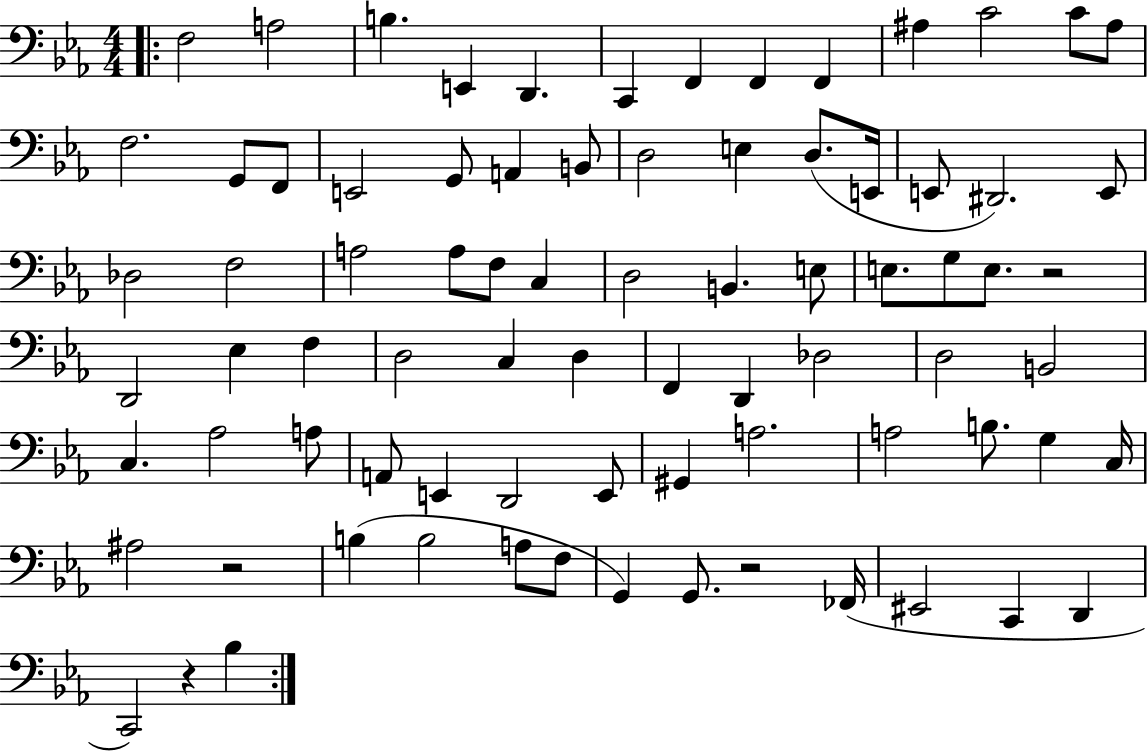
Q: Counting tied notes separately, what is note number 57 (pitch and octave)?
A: E2